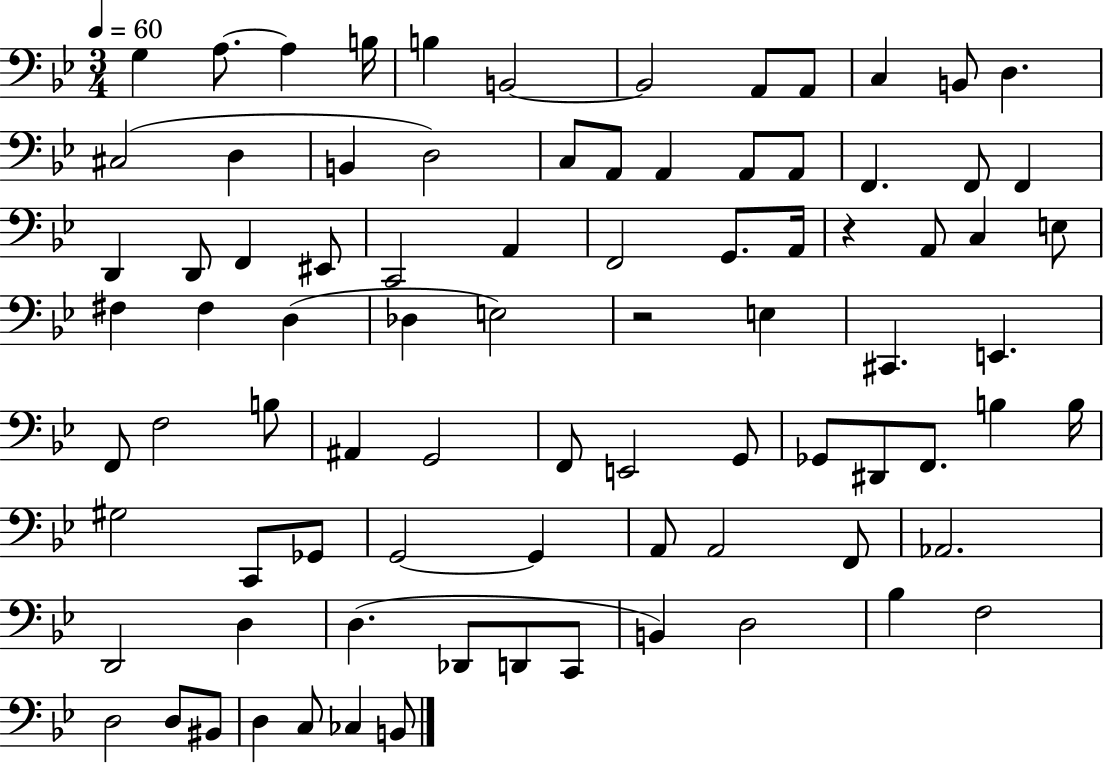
{
  \clef bass
  \numericTimeSignature
  \time 3/4
  \key bes \major
  \tempo 4 = 60
  g4 a8.~ a4 b16 | b4 b,2~ | b,2 a,8 a,8 | c4 b,8 d4. | \break cis2( d4 | b,4 d2) | c8 a,8 a,4 a,8 a,8 | f,4. f,8 f,4 | \break d,4 d,8 f,4 eis,8 | c,2 a,4 | f,2 g,8. a,16 | r4 a,8 c4 e8 | \break fis4 fis4 d4( | des4 e2) | r2 e4 | cis,4. e,4. | \break f,8 f2 b8 | ais,4 g,2 | f,8 e,2 g,8 | ges,8 dis,8 f,8. b4 b16 | \break gis2 c,8 ges,8 | g,2~ g,4 | a,8 a,2 f,8 | aes,2. | \break d,2 d4 | d4.( des,8 d,8 c,8 | b,4) d2 | bes4 f2 | \break d2 d8 bis,8 | d4 c8 ces4 b,8 | \bar "|."
}